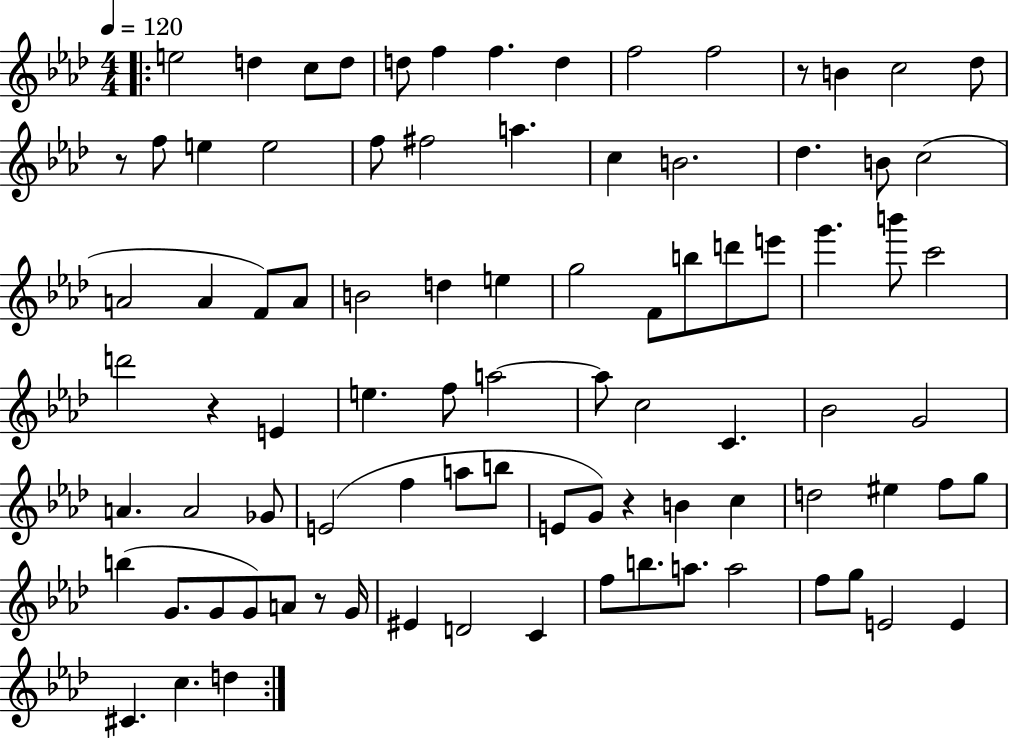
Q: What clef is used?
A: treble